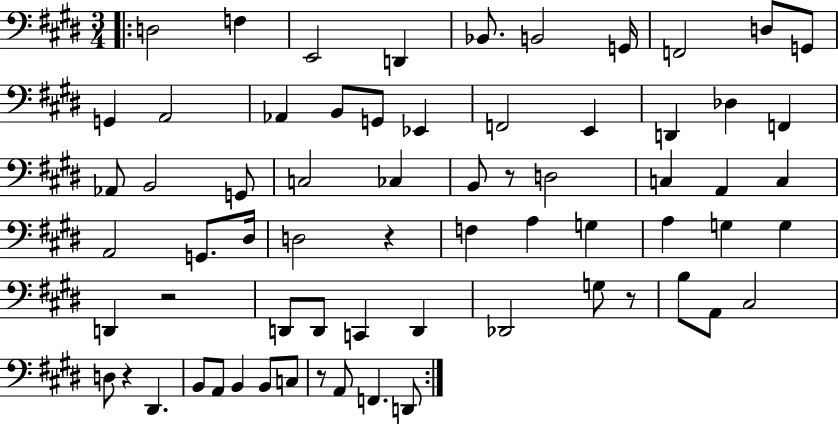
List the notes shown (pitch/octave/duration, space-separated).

D3/h F3/q E2/h D2/q Bb2/e. B2/h G2/s F2/h D3/e G2/e G2/q A2/h Ab2/q B2/e G2/e Eb2/q F2/h E2/q D2/q Db3/q F2/q Ab2/e B2/h G2/e C3/h Cb3/q B2/e R/e D3/h C3/q A2/q C3/q A2/h G2/e. D#3/s D3/h R/q F3/q A3/q G3/q A3/q G3/q G3/q D2/q R/h D2/e D2/e C2/q D2/q Db2/h G3/e R/e B3/e A2/e C#3/h D3/e R/q D#2/q. B2/e A2/e B2/q B2/e C3/e R/e A2/e F2/q. D2/e